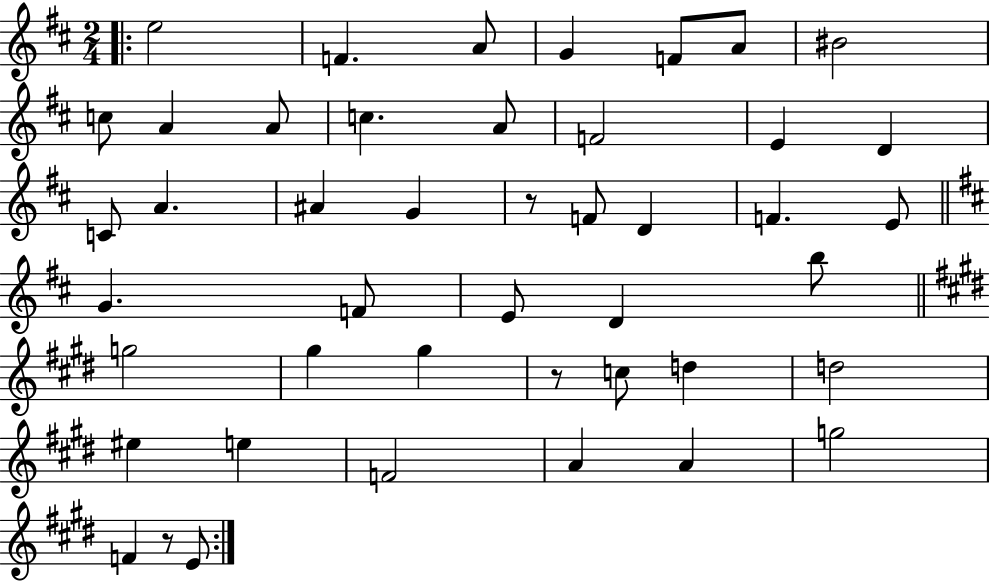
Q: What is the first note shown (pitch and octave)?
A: E5